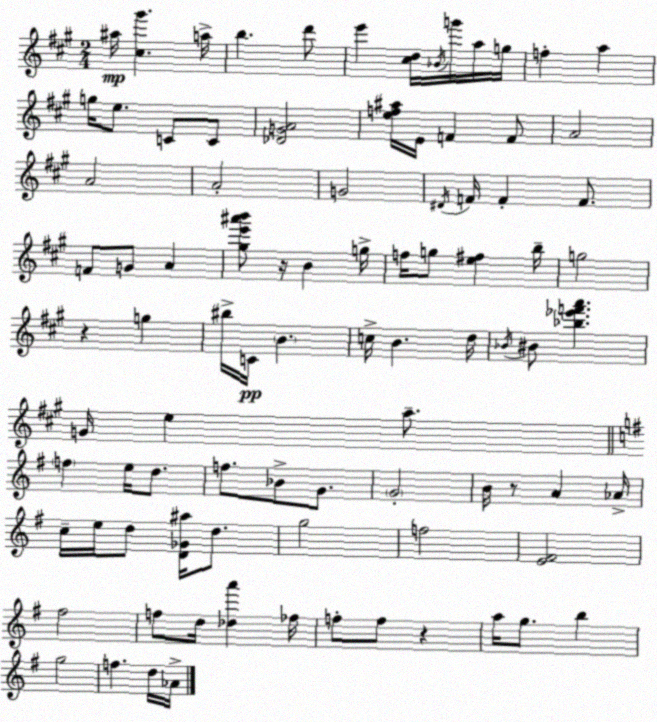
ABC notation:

X:1
T:
M:2/4
L:1/8
K:A
!mp!^a/2 [cg']3 !accent!=a/2 | b3 d' | e'2 [cd]/2 {/_B/2} =g'/2 a/2 =g/2 | .=f2 a2 |
=g/2 e3/2 =C =C | [_D=GA]4 | [e=f^a]/2 E/2 =F2 =F | A4 |
A4 | .A4 | =G4 | {/^D/2} =F/2 .=F2 =F3/2 |
=F =G A2 | [ge'^a'b'] z/2 B2 !accent!=g/2 | =f/2 =g [e^f]2 !tenuto!b/2 | =g4 |
z2 =g2 | !accent!^b/2 !pp!=C/2 =B3 | !accent!=c/2 B3 d/2 | {/_B/2} ^B [_b_e'=f'a']3 |
=G/2 e2 !tenuto!a3/2 ||
K:Em
=f2 e/2 d3/2 | =f3/2 !accent!_B G3/2 | .G4 | B/2 z A2 !accent!_A/2 |
!tenuto!c/2 e/2 d [D_G^a]/2 d3/2 | g4 | =f4 | [EF]4 |
f4 | =f d/2 [_da']2 _f/2 | .=f =f z2 | a/2 g3/2 b2 |
g4 | =f3 d/2 !accent!_A/2 |]